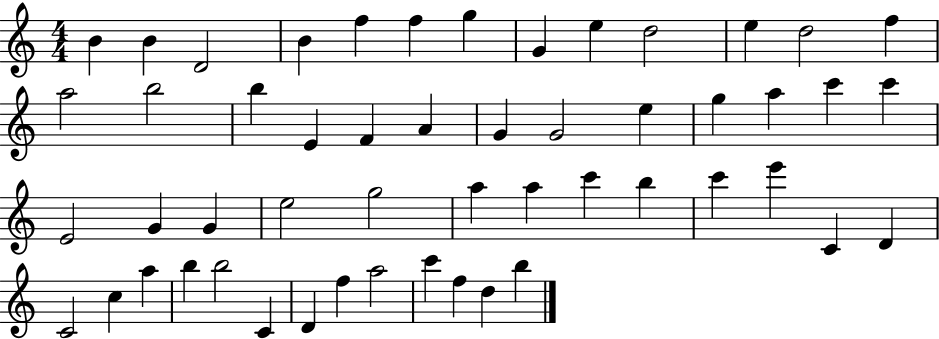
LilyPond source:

{
  \clef treble
  \numericTimeSignature
  \time 4/4
  \key c \major
  b'4 b'4 d'2 | b'4 f''4 f''4 g''4 | g'4 e''4 d''2 | e''4 d''2 f''4 | \break a''2 b''2 | b''4 e'4 f'4 a'4 | g'4 g'2 e''4 | g''4 a''4 c'''4 c'''4 | \break e'2 g'4 g'4 | e''2 g''2 | a''4 a''4 c'''4 b''4 | c'''4 e'''4 c'4 d'4 | \break c'2 c''4 a''4 | b''4 b''2 c'4 | d'4 f''4 a''2 | c'''4 f''4 d''4 b''4 | \break \bar "|."
}